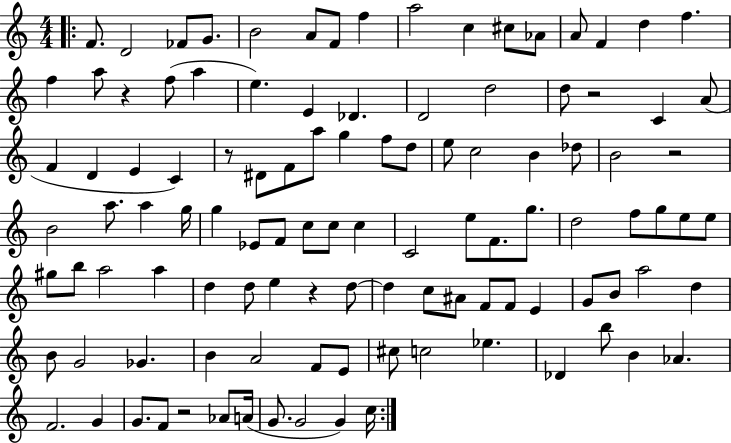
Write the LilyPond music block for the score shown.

{
  \clef treble
  \numericTimeSignature
  \time 4/4
  \key c \major
  \repeat volta 2 { \bar ".|:" f'8. d'2 fes'8 g'8. | b'2 a'8 f'8 f''4 | a''2 c''4 cis''8 aes'8 | a'8 f'4 d''4 f''4. | \break f''4 a''8 r4 f''8( a''4 | e''4.) e'4 des'4. | d'2 d''2 | d''8 r2 c'4 a'8( | \break f'4 d'4 e'4 c'4) | r8 dis'8 f'8 a''8 g''4 f''8 d''8 | e''8 c''2 b'4 des''8 | b'2 r2 | \break b'2 a''8. a''4 g''16 | g''4 ees'8 f'8 c''8 c''8 c''4 | c'2 e''8 f'8. g''8. | d''2 f''8 g''8 e''8 e''8 | \break gis''8 b''8 a''2 a''4 | d''4 d''8 e''4 r4 d''8~ | d''4 c''8 ais'8 f'8 f'8 e'4 | g'8 b'8 a''2 d''4 | \break b'8 g'2 ges'4. | b'4 a'2 f'8 e'8 | cis''8 c''2 ees''4. | des'4 b''8 b'4 aes'4. | \break f'2. g'4 | g'8. f'8 r2 aes'8 a'16( | g'8. g'2 g'4) c''16 | }
}